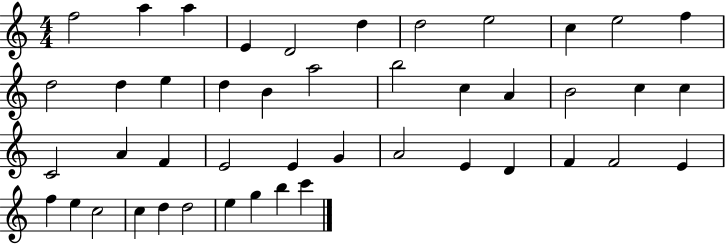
F5/h A5/q A5/q E4/q D4/h D5/q D5/h E5/h C5/q E5/h F5/q D5/h D5/q E5/q D5/q B4/q A5/h B5/h C5/q A4/q B4/h C5/q C5/q C4/h A4/q F4/q E4/h E4/q G4/q A4/h E4/q D4/q F4/q F4/h E4/q F5/q E5/q C5/h C5/q D5/q D5/h E5/q G5/q B5/q C6/q